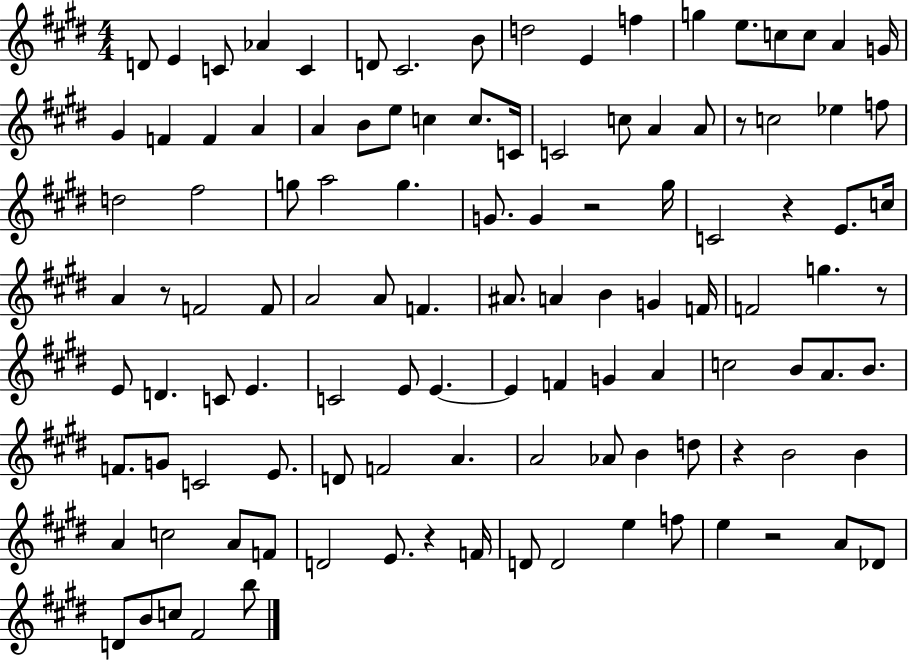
D4/e E4/q C4/e Ab4/q C4/q D4/e C#4/h. B4/e D5/h E4/q F5/q G5/q E5/e. C5/e C5/e A4/q G4/s G#4/q F4/q F4/q A4/q A4/q B4/e E5/e C5/q C5/e. C4/s C4/h C5/e A4/q A4/e R/e C5/h Eb5/q F5/e D5/h F#5/h G5/e A5/h G5/q. G4/e. G4/q R/h G#5/s C4/h R/q E4/e. C5/s A4/q R/e F4/h F4/e A4/h A4/e F4/q. A#4/e. A4/q B4/q G4/q F4/s F4/h G5/q. R/e E4/e D4/q. C4/e E4/q. C4/h E4/e E4/q. E4/q F4/q G4/q A4/q C5/h B4/e A4/e. B4/e. F4/e. G4/e C4/h E4/e. D4/e F4/h A4/q. A4/h Ab4/e B4/q D5/e R/q B4/h B4/q A4/q C5/h A4/e F4/e D4/h E4/e. R/q F4/s D4/e D4/h E5/q F5/e E5/q R/h A4/e Db4/e D4/e B4/e C5/e F#4/h B5/e